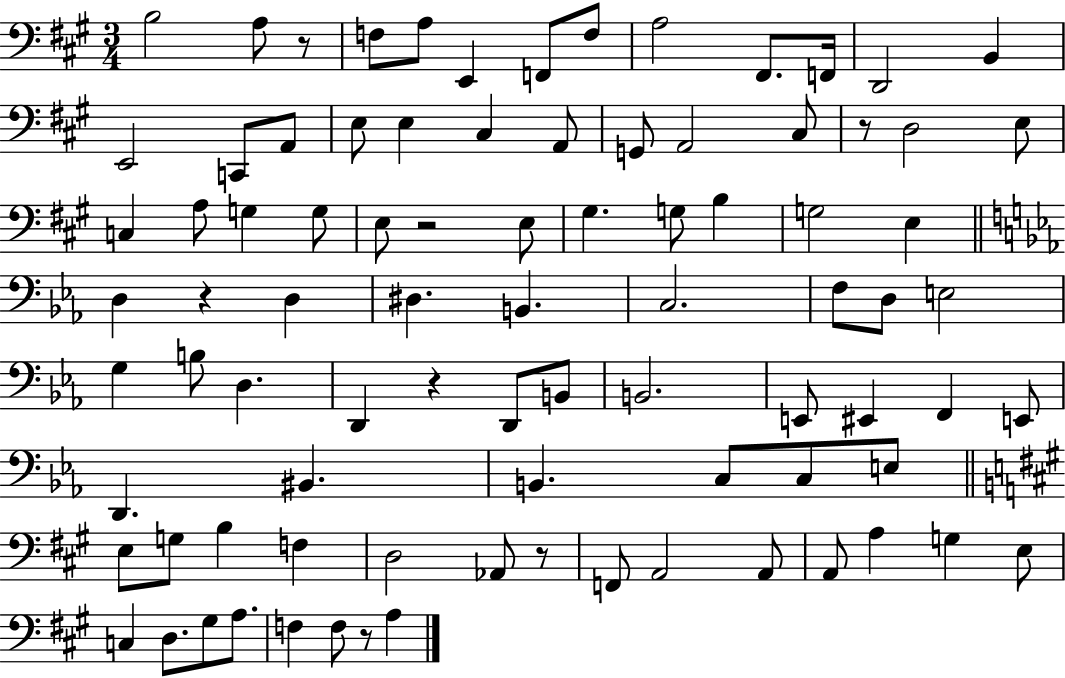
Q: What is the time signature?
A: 3/4